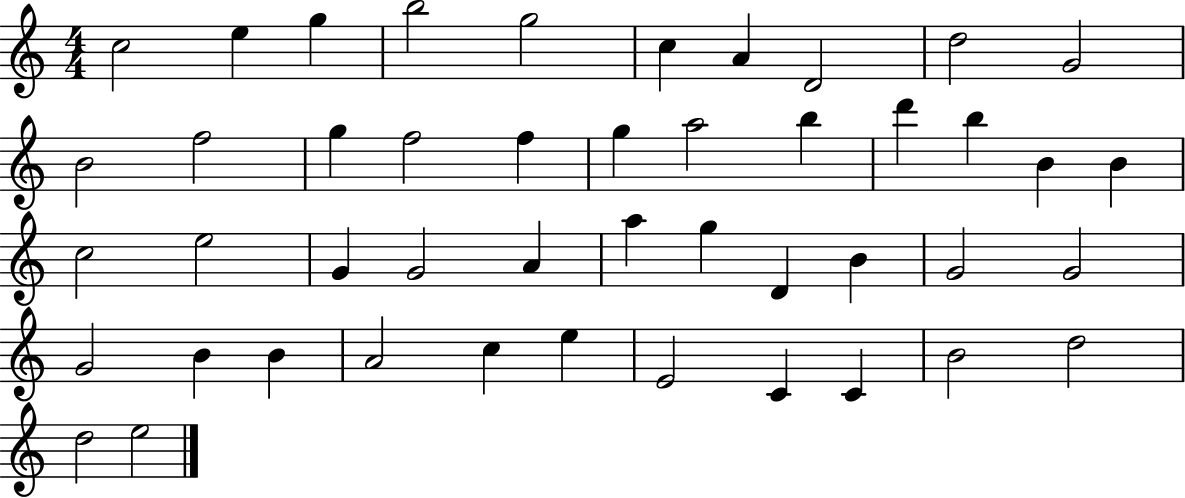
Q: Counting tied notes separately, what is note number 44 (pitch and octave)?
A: D5